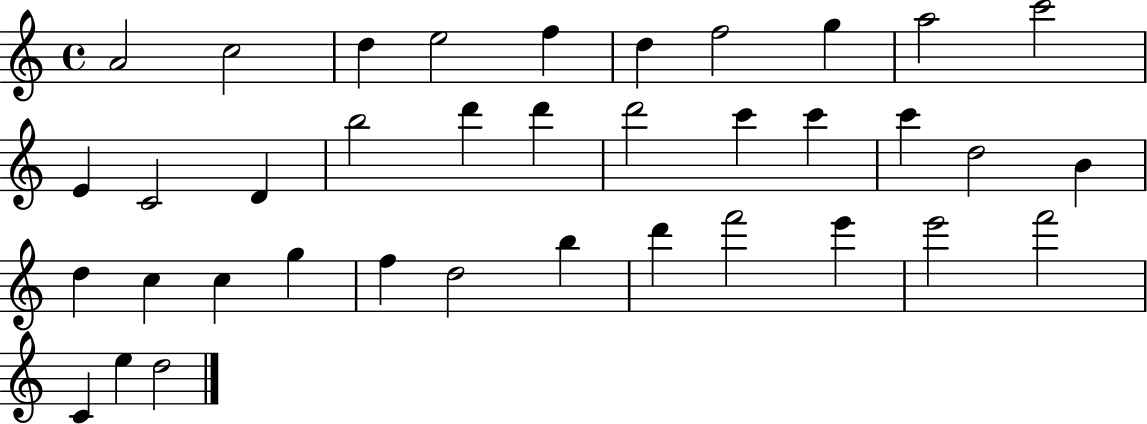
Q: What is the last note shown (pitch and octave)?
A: D5